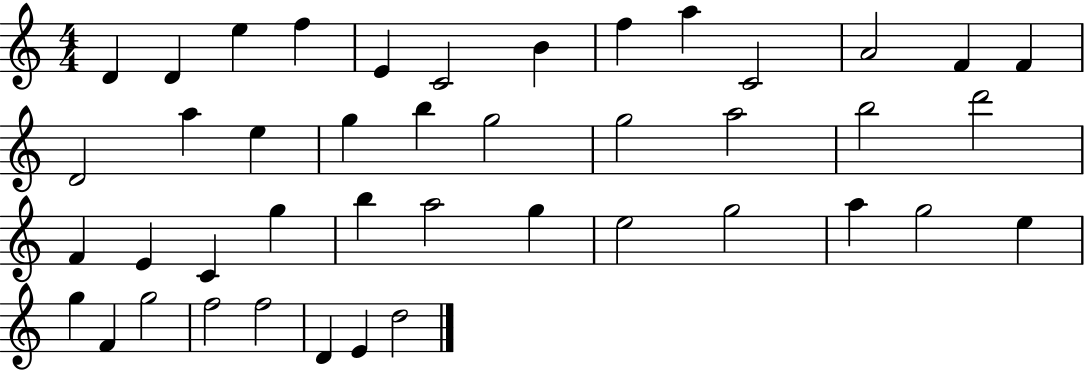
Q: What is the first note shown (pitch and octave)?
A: D4